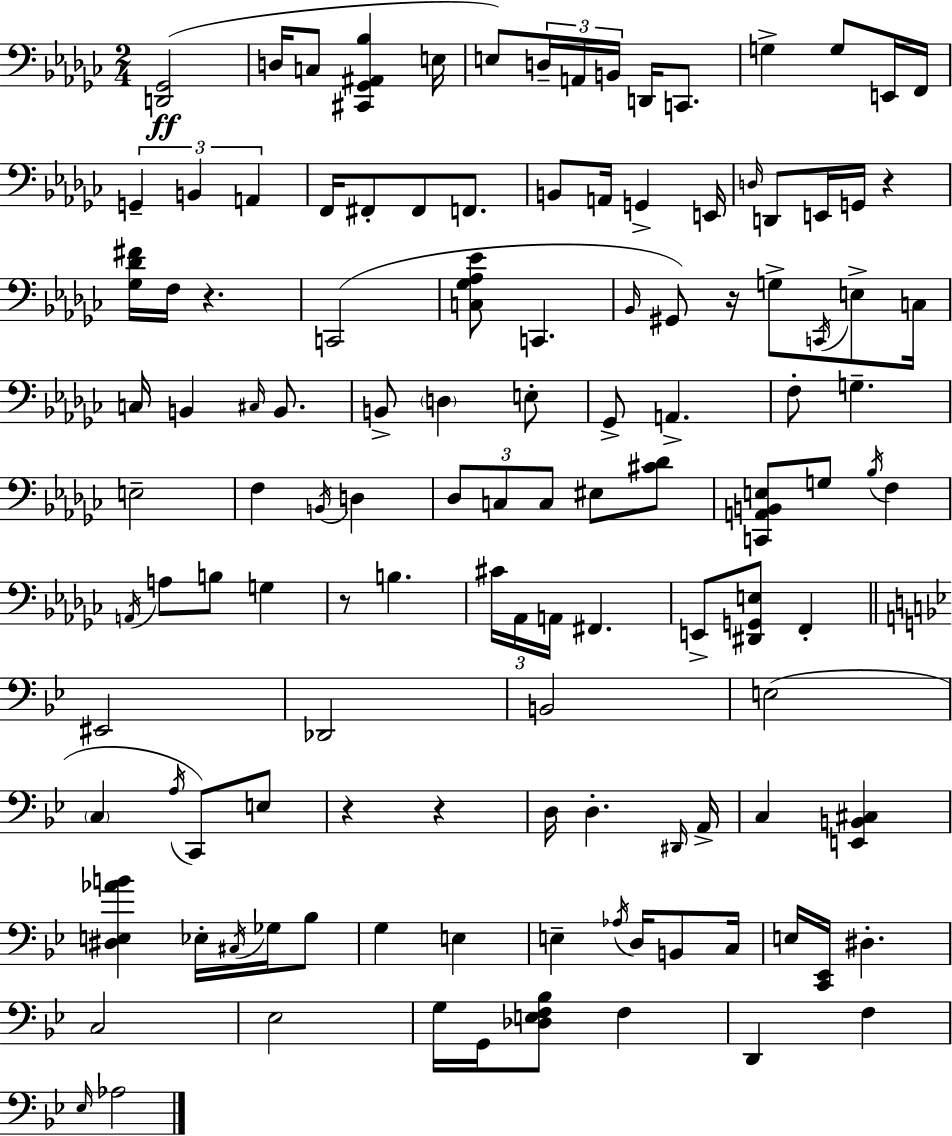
{
  \clef bass
  \numericTimeSignature
  \time 2/4
  \key ees \minor
  <d, ges,>2(\ff | d16 c8 <cis, ges, ais, bes>4 e16 | e8) \tuplet 3/2 { d16-- a,16 b,16 } d,16 c,8. | g4-> g8 e,16 f,16 | \break \tuplet 3/2 { g,4-- b,4 a,4 } | f,16 fis,8-. fis,8 f,8. | b,8 a,16 g,4-> e,16 | \grace { d16 } d,8 e,16 g,16 r4 | \break <ges des' fis'>16 f16 r4. | c,2( | <c ges aes ees'>8 c,4. | \grace { bes,16 }) gis,8 r16 g8-> \acciaccatura { c,16 } e8-> c16 | \break c16 b,4 \grace { cis16 } b,8. | b,8-> \parenthesize d4 e8-. | ges,8-> a,4.-> | f8-. g4.-- | \break e2-- | f4 \acciaccatura { b,16 } d4 | \tuplet 3/2 { des8 c8 c8 } eis8 <cis' des'>8 | <c, a, b, e>8 g8 \acciaccatura { bes16 } f4 | \break \acciaccatura { a,16 } a8 b8 g4 | r8 b4. | \tuplet 3/2 { cis'16 aes,16 a,16 } fis,4. | e,8-> <dis, g, e>8 f,4-. | \break \bar "||" \break \key bes \major eis,2 | des,2 | b,2 | e2( | \break \parenthesize c4 \acciaccatura { a16 }) c,8 e8 | r4 r4 | d16 d4.-. \grace { dis,16 } a,16-> | c4 <e, b, cis>4 | \break <dis e aes' b'>4 ees16-. \acciaccatura { cis16 } ges16 bes8 | g4 e4 | e4-- \acciaccatura { aes16 } d16 b,8 c16 | e16 <c, ees,>16 dis4.-. | \break c2 | ees2 | g16 g,16 <des e f bes>8 f4 | d,4 f4 | \break \grace { ees16 } aes2 | \bar "|."
}